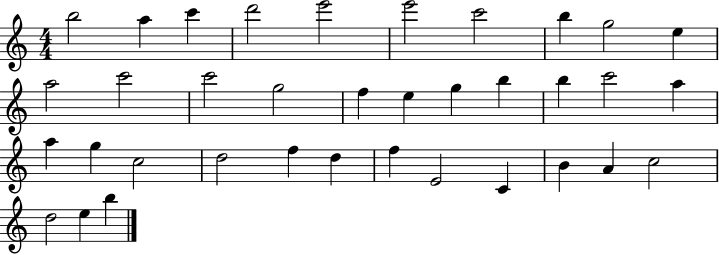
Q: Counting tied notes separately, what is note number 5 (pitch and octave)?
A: E6